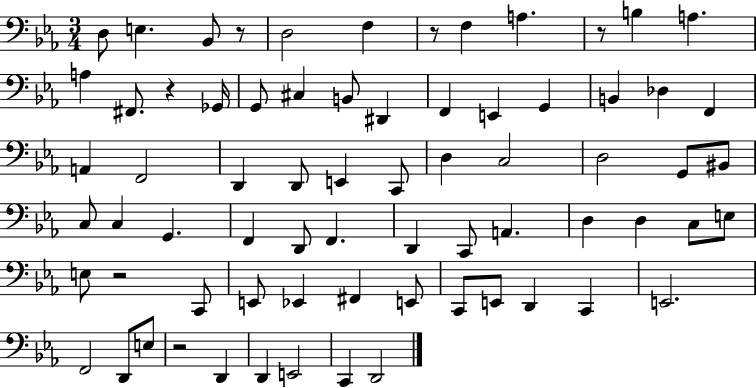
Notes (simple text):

D3/e E3/q. Bb2/e R/e D3/h F3/q R/e F3/q A3/q. R/e B3/q A3/q. A3/q F#2/e. R/q Gb2/s G2/e C#3/q B2/e D#2/q F2/q E2/q G2/q B2/q Db3/q F2/q A2/q F2/h D2/q D2/e E2/q C2/e D3/q C3/h D3/h G2/e B#2/e C3/e C3/q G2/q. F2/q D2/e F2/q. D2/q C2/e A2/q. D3/q D3/q C3/e E3/e E3/e R/h C2/e E2/e Eb2/q F#2/q E2/e C2/e E2/e D2/q C2/q E2/h. F2/h D2/e E3/e R/h D2/q D2/q E2/h C2/q D2/h